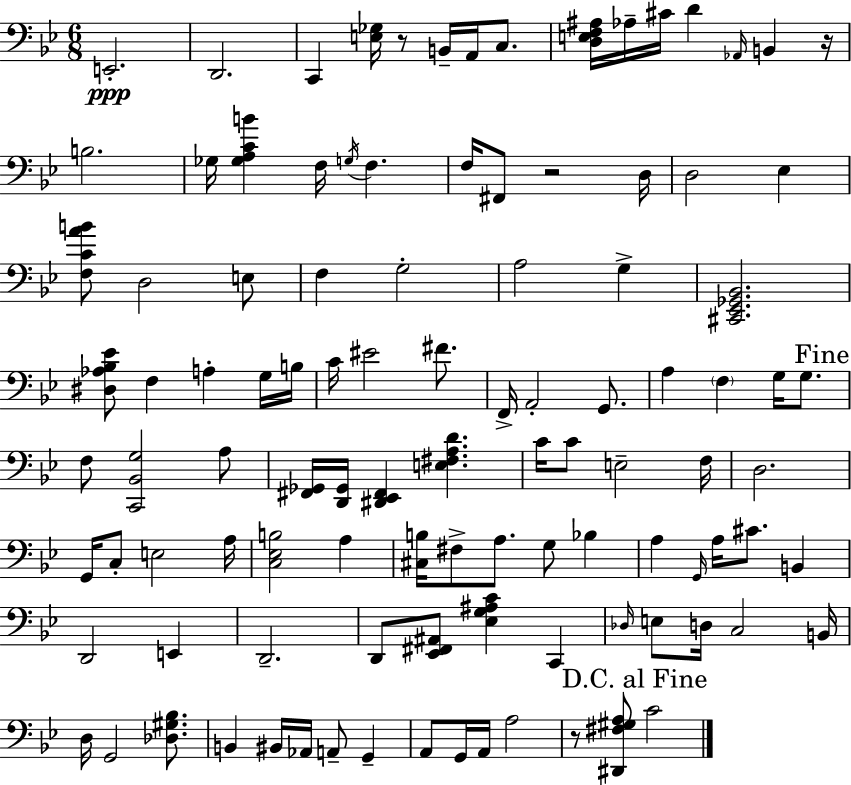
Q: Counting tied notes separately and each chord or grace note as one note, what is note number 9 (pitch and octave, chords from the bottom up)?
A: Ab3